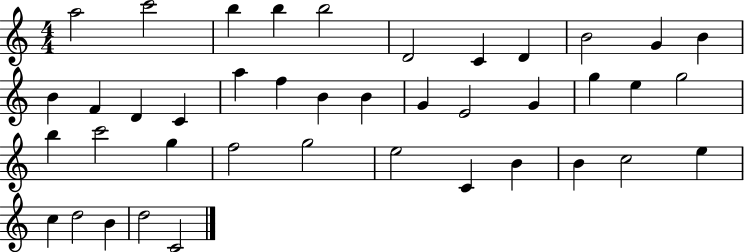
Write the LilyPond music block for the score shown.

{
  \clef treble
  \numericTimeSignature
  \time 4/4
  \key c \major
  a''2 c'''2 | b''4 b''4 b''2 | d'2 c'4 d'4 | b'2 g'4 b'4 | \break b'4 f'4 d'4 c'4 | a''4 f''4 b'4 b'4 | g'4 e'2 g'4 | g''4 e''4 g''2 | \break b''4 c'''2 g''4 | f''2 g''2 | e''2 c'4 b'4 | b'4 c''2 e''4 | \break c''4 d''2 b'4 | d''2 c'2 | \bar "|."
}